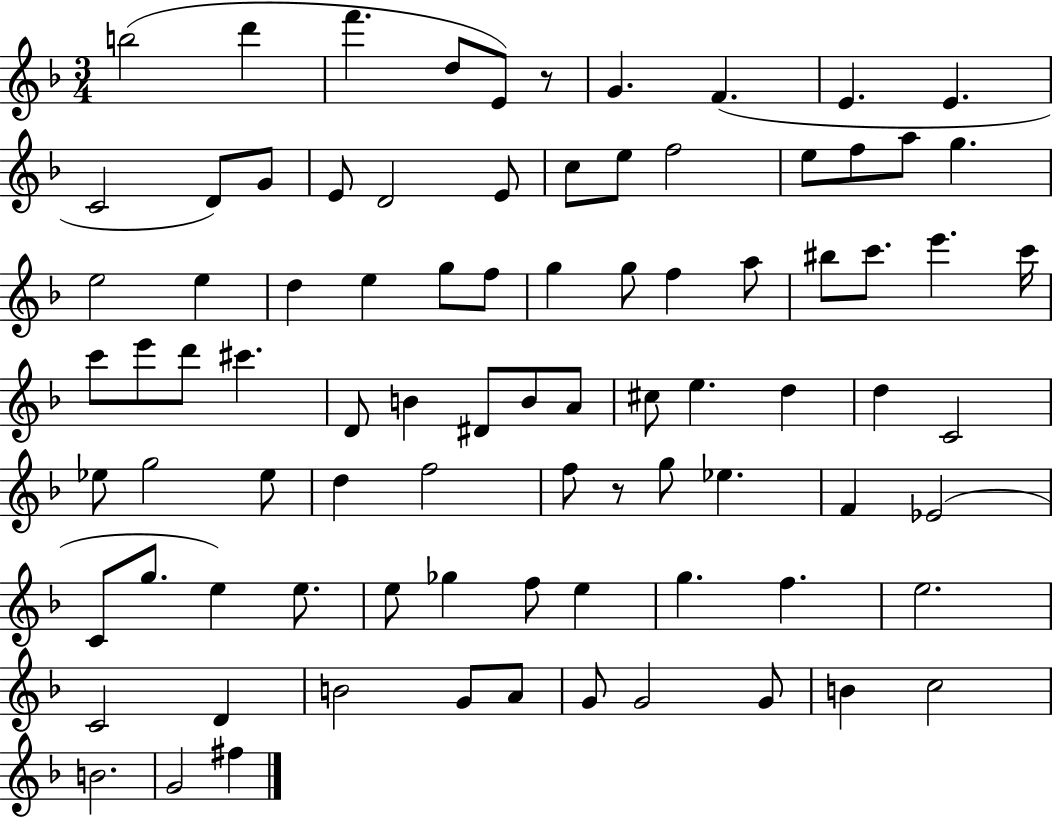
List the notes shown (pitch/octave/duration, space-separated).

B5/h D6/q F6/q. D5/e E4/e R/e G4/q. F4/q. E4/q. E4/q. C4/h D4/e G4/e E4/e D4/h E4/e C5/e E5/e F5/h E5/e F5/e A5/e G5/q. E5/h E5/q D5/q E5/q G5/e F5/e G5/q G5/e F5/q A5/e B#5/e C6/e. E6/q. C6/s C6/e E6/e D6/e C#6/q. D4/e B4/q D#4/e B4/e A4/e C#5/e E5/q. D5/q D5/q C4/h Eb5/e G5/h Eb5/e D5/q F5/h F5/e R/e G5/e Eb5/q. F4/q Eb4/h C4/e G5/e. E5/q E5/e. E5/e Gb5/q F5/e E5/q G5/q. F5/q. E5/h. C4/h D4/q B4/h G4/e A4/e G4/e G4/h G4/e B4/q C5/h B4/h. G4/h F#5/q